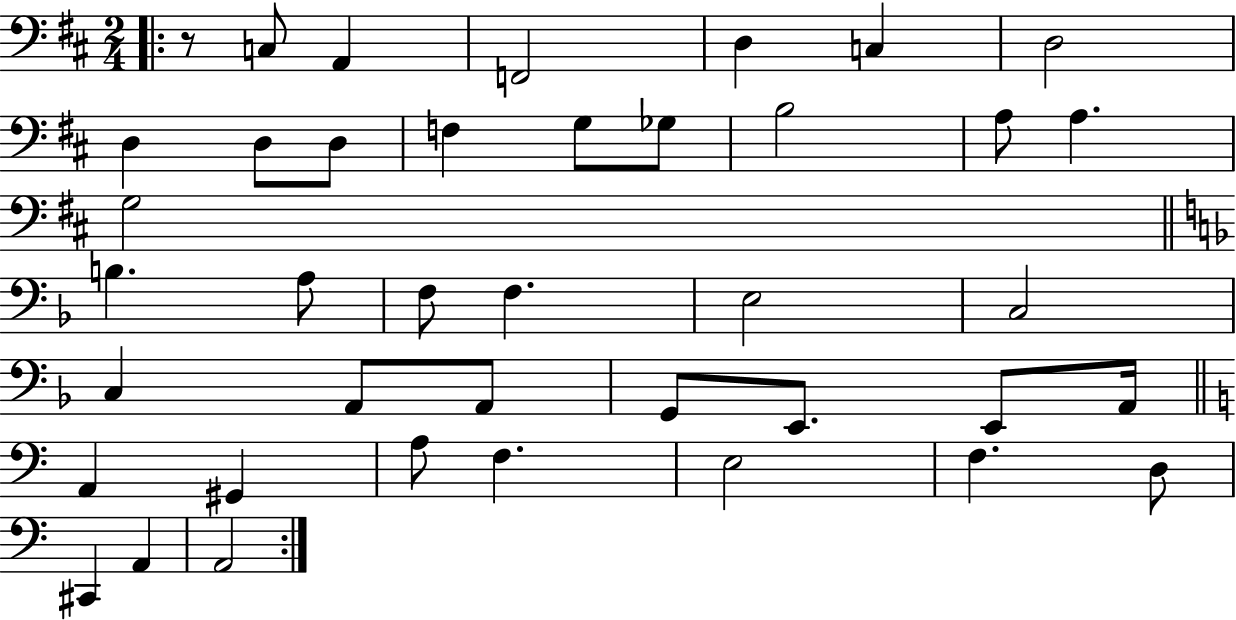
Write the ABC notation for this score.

X:1
T:
M:2/4
L:1/8
K:D clef=bass
|: z =C, A,,2 | =F,,4 | D,2 =C,2 | D,4 |
D,2 D, D, | =F,2 G, _G, | B,4 | A, A,3 |
G,4 ||
K:F clef=bass
=B,3 A, | F, F,3 | E,4 | C,4 |
C,2 A,, A,, | G,, E,,3/2 E,, A,,/2 ||
K:C clef=bass
A,,2 ^G,,2 | A, F,3 | E,4 | F,3 D, |
^C,,2 A,,2 | A,,4 :|